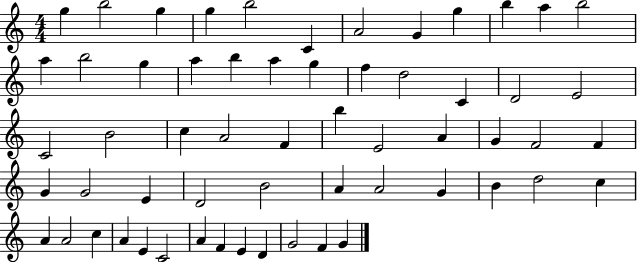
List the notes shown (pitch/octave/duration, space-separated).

G5/q B5/h G5/q G5/q B5/h C4/q A4/h G4/q G5/q B5/q A5/q B5/h A5/q B5/h G5/q A5/q B5/q A5/q G5/q F5/q D5/h C4/q D4/h E4/h C4/h B4/h C5/q A4/h F4/q B5/q E4/h A4/q G4/q F4/h F4/q G4/q G4/h E4/q D4/h B4/h A4/q A4/h G4/q B4/q D5/h C5/q A4/q A4/h C5/q A4/q E4/q C4/h A4/q F4/q E4/q D4/q G4/h F4/q G4/q